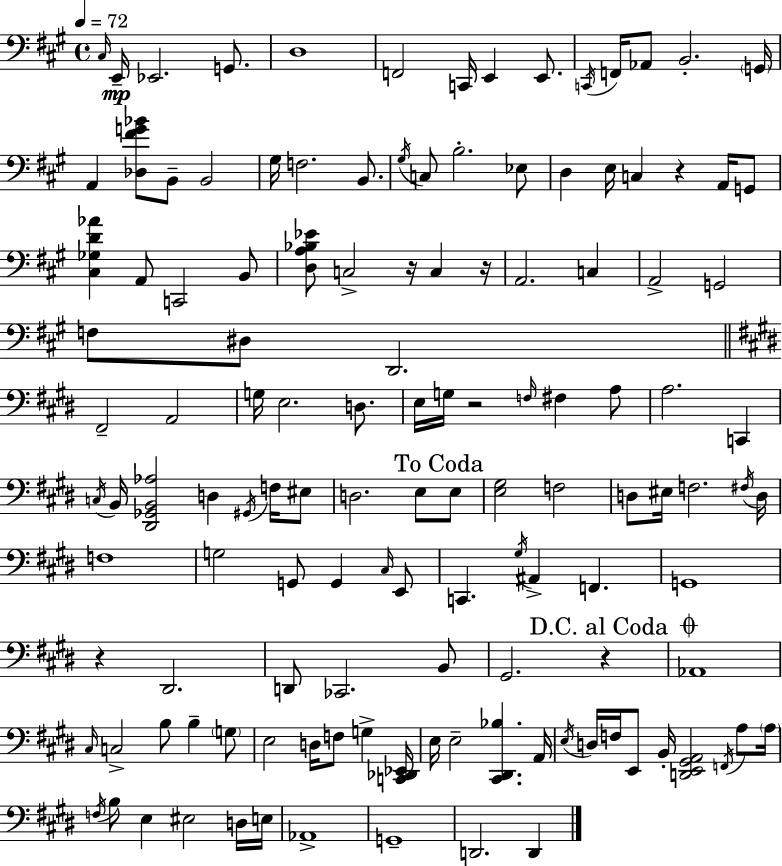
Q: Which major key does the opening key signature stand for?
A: A major